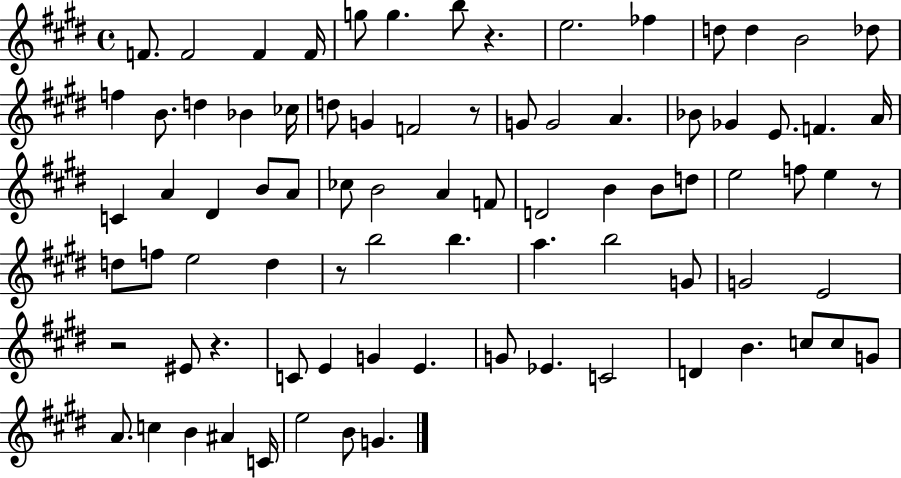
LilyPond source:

{
  \clef treble
  \time 4/4
  \defaultTimeSignature
  \key e \major
  f'8. f'2 f'4 f'16 | g''8 g''4. b''8 r4. | e''2. fes''4 | d''8 d''4 b'2 des''8 | \break f''4 b'8. d''4 bes'4 ces''16 | d''8 g'4 f'2 r8 | g'8 g'2 a'4. | bes'8 ges'4 e'8. f'4. a'16 | \break c'4 a'4 dis'4 b'8 a'8 | ces''8 b'2 a'4 f'8 | d'2 b'4 b'8 d''8 | e''2 f''8 e''4 r8 | \break d''8 f''8 e''2 d''4 | r8 b''2 b''4. | a''4. b''2 g'8 | g'2 e'2 | \break r2 eis'8 r4. | c'8 e'4 g'4 e'4. | g'8 ees'4. c'2 | d'4 b'4. c''8 c''8 g'8 | \break a'8. c''4 b'4 ais'4 c'16 | e''2 b'8 g'4. | \bar "|."
}